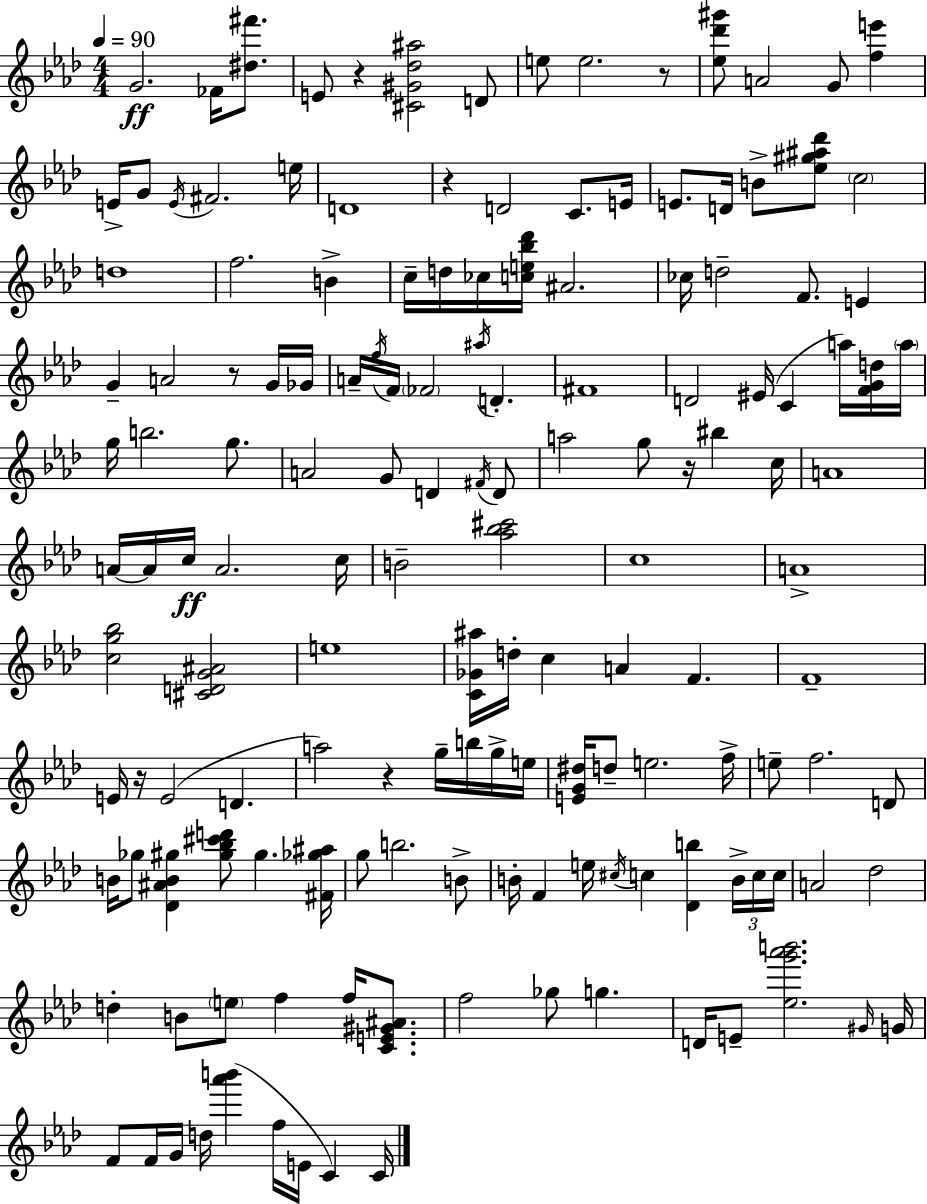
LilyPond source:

{
  \clef treble
  \numericTimeSignature
  \time 4/4
  \key f \minor
  \tempo 4 = 90
  g'2.\ff fes'16 <dis'' fis'''>8. | e'8 r4 <cis' gis' des'' ais''>2 d'8 | e''8 e''2. r8 | <ees'' des''' gis'''>8 a'2 g'8 <f'' e'''>4 | \break e'16-> g'8 \acciaccatura { e'16 } fis'2. e''16 | d'1 | r4 d'2 c'8. e'16 | e'8. d'16 b'8-> <ees'' gis'' ais'' des'''>8 \parenthesize c''2 | \break d''1 | f''2. b'4-> | c''16-- d''16 ces''16 <c'' e'' bes'' des'''>16 ais'2. | ces''16 d''2-- f'8. e'4 | \break g'4-- a'2 r8 g'16 ges'16 | a'16-- \acciaccatura { f''16 } f'16 \parenthesize fes'2 \acciaccatura { ais''16 } d'4.-. | fis'1 | d'2 eis'16( c'4 a''16) <f' g' d''>16 \parenthesize a''16 | \break g''16 b''2. g''8. | a'2 g'8 d'4 \acciaccatura { fis'16 } d'8 | a''2 g''8 r16 bis''4 c''16 | a'1 | \break a'16~ a'16 c''16\ff a'2. c''16 | b'2-- <aes'' bes'' cis'''>2 | c''1 | a'1-> | \break <c'' g'' bes''>2 <cis' d' g' ais'>2 | e''1 | <c' ges' ais''>16 d''16-. c''4 a'4 f'4. | f'1-- | \break e'16 r16 e'2( d'4. | a''2) r4 g''16-- b''16 g''16-> e''16 | <e' g' dis''>16 d''8-- e''2. f''16-> | e''8-- f''2. d'8 | \break b'16 ges''8 <des' ais' b' gis''>4 <gis'' bes'' cis''' d'''>8 gis''4. <fis' ges'' ais''>16 | g''8 b''2. b'8-> | b'16-. f'4 e''16 \acciaccatura { cis''16 } c''4 <des' b''>4 \tuplet 3/2 { b'16-> c''16 c''16 } | a'2 des''2 | \break d''4-. b'8 \parenthesize e''8 f''4 f''16 <c' e' gis' ais'>8. | f''2 ges''8 g''4. | d'16 e'8-- <ees'' g''' aes''' b'''>2. \grace { gis'16 } g'16 | f'8 f'16 g'16 d''16 <aes''' b'''>4( f''16 e'16 c'4) c'16 | \break \bar "|."
}